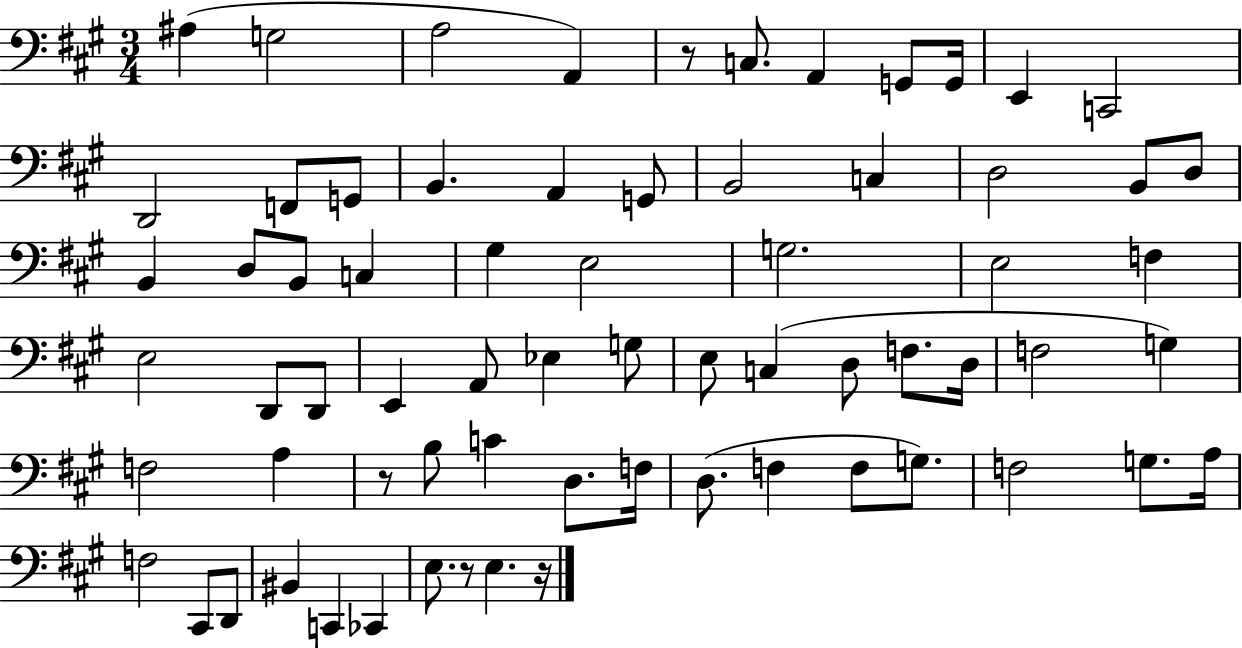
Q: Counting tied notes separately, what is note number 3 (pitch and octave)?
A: A3